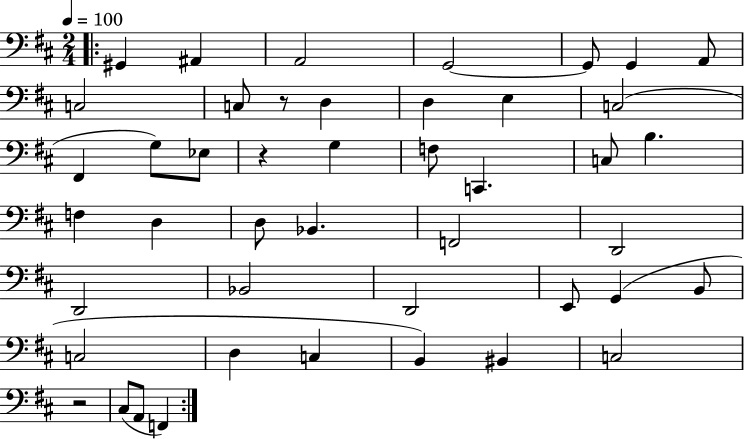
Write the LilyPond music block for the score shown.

{
  \clef bass
  \numericTimeSignature
  \time 2/4
  \key d \major
  \tempo 4 = 100
  \repeat volta 2 { \bar ".|:" gis,4 ais,4 | a,2 | g,2~ | g,8 g,4 a,8 | \break c2 | c8 r8 d4 | d4 e4 | c2( | \break fis,4 g8) ees8 | r4 g4 | f8 c,4. | c8 b4. | \break f4 d4 | d8 bes,4. | f,2 | d,2 | \break d,2 | bes,2 | d,2 | e,8 g,4( b,8 | \break c2 | d4 c4 | b,4) bis,4 | c2 | \break r2 | cis8( a,8 f,4) | }
}